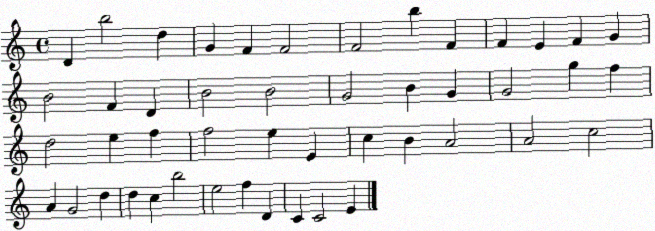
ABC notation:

X:1
T:
M:C
L:1/8
K:C
D2 b4 d2 | G2 F2 F4 | F4 b2 F2 | F2 E2 F2 G2 |
B4 F2 D2 | B4 B4 | G4 B2 G2 | G4 g2 f2 |
d4 e2 f2 | f4 e2 E2 | c2 B2 A4 | A4 c4 |
A2 G4 d2 | d2 c2 b4 | e4 f2 D2 | C2 C4 E2 |]